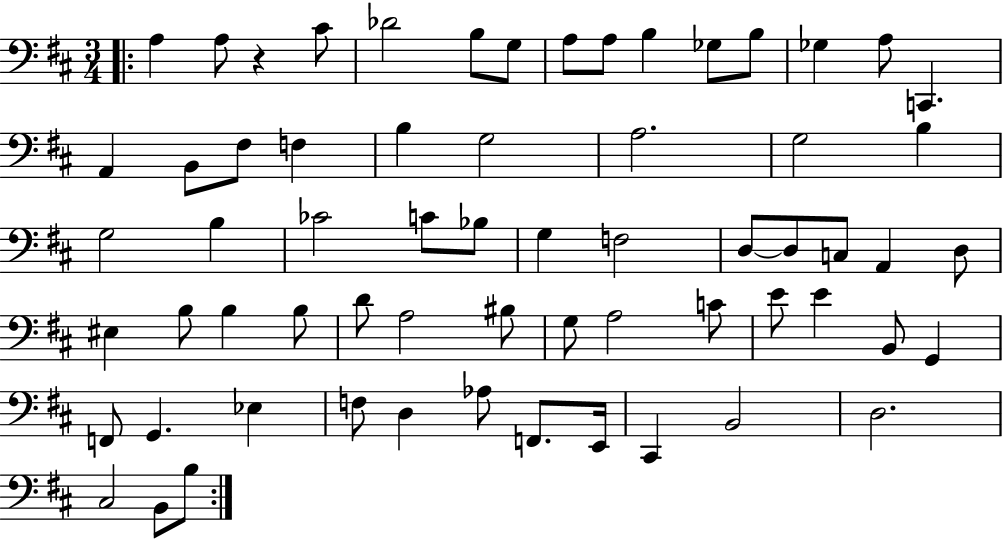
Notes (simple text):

A3/q A3/e R/q C#4/e Db4/h B3/e G3/e A3/e A3/e B3/q Gb3/e B3/e Gb3/q A3/e C2/q. A2/q B2/e F#3/e F3/q B3/q G3/h A3/h. G3/h B3/q G3/h B3/q Cb4/h C4/e Bb3/e G3/q F3/h D3/e D3/e C3/e A2/q D3/e E#3/q B3/e B3/q B3/e D4/e A3/h B#3/e G3/e A3/h C4/e E4/e E4/q B2/e G2/q F2/e G2/q. Eb3/q F3/e D3/q Ab3/e F2/e. E2/s C#2/q B2/h D3/h. C#3/h B2/e B3/e